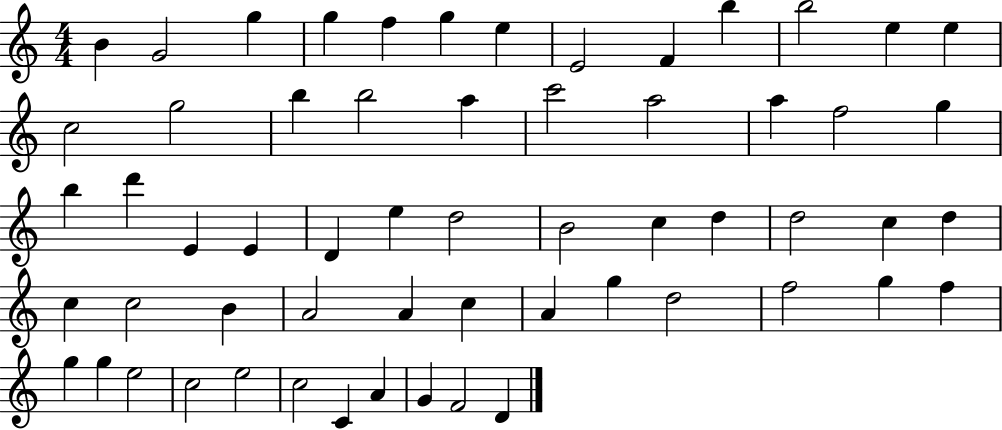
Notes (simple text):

B4/q G4/h G5/q G5/q F5/q G5/q E5/q E4/h F4/q B5/q B5/h E5/q E5/q C5/h G5/h B5/q B5/h A5/q C6/h A5/h A5/q F5/h G5/q B5/q D6/q E4/q E4/q D4/q E5/q D5/h B4/h C5/q D5/q D5/h C5/q D5/q C5/q C5/h B4/q A4/h A4/q C5/q A4/q G5/q D5/h F5/h G5/q F5/q G5/q G5/q E5/h C5/h E5/h C5/h C4/q A4/q G4/q F4/h D4/q